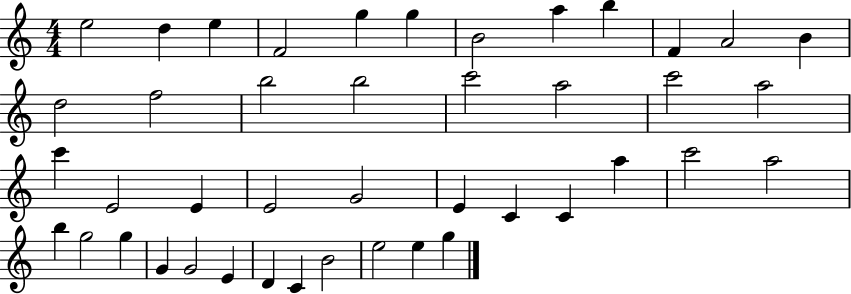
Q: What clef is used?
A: treble